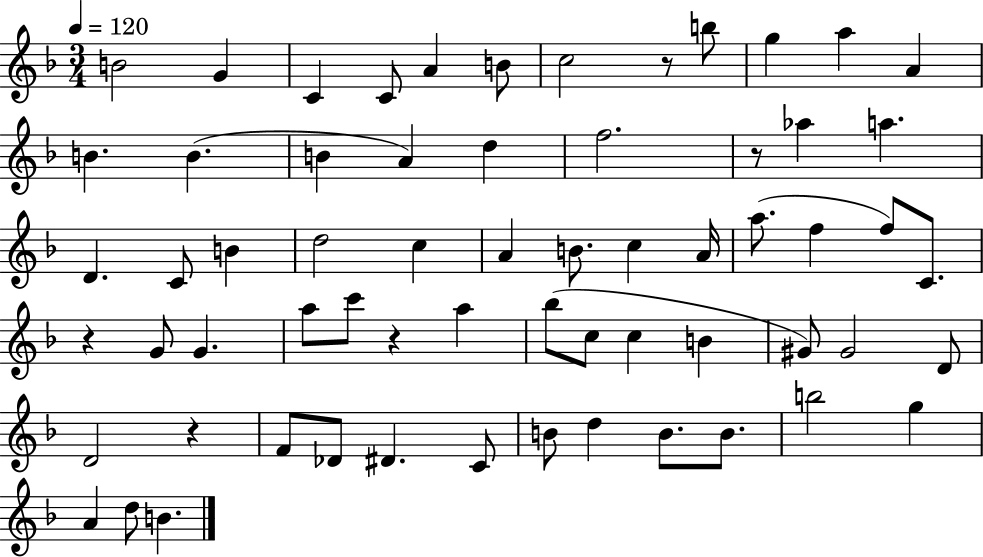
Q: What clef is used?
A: treble